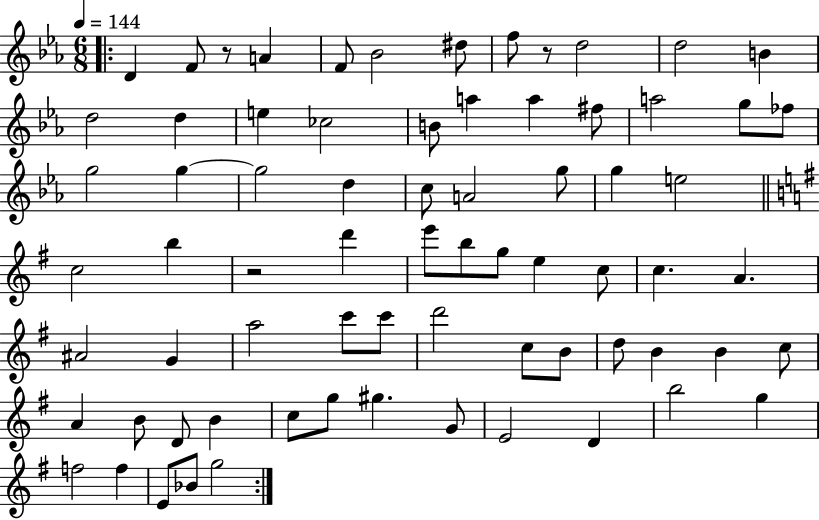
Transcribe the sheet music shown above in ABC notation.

X:1
T:
M:6/8
L:1/8
Q:1/4=144
K:Eb
|: D2 F z =A2 | F B4 ^d | f z d4 | d4 =B2 |
d4 d2 | =e2 _c4 | =B =a2 =a2 ^f | =a4 g _f |
g4 g2- | g4 d2 | c =A4 g | g2 =e4 ||
K:Em
c4 b2 | z4 d'2 | e' b g e2 c | c3 A3 |
^A4 G2 | a4 c' c' | d'4 c B | d B2 B2 c |
A2 B D B2 | c g ^g3 =G | E4 D2 | b4 g2 |
=f4 =f2 | E _B g4 :|